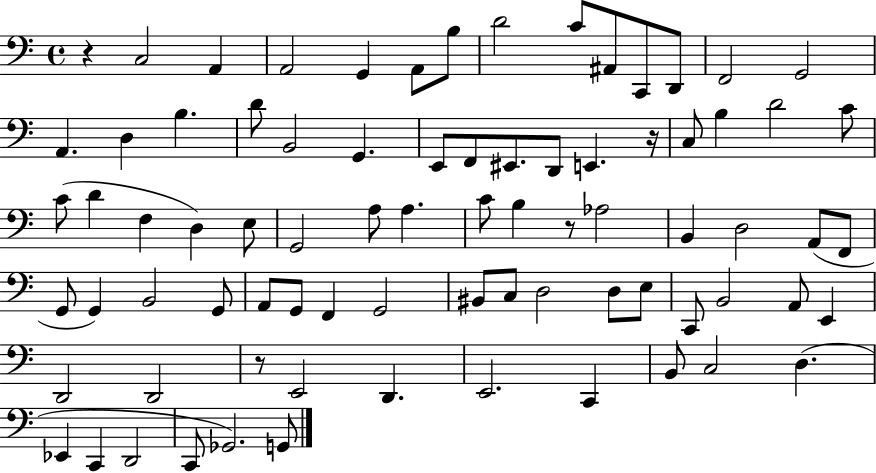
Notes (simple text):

R/q C3/h A2/q A2/h G2/q A2/e B3/e D4/h C4/e A#2/e C2/e D2/e F2/h G2/h A2/q. D3/q B3/q. D4/e B2/h G2/q. E2/e F2/e E#2/e. D2/e E2/q. R/s C3/e B3/q D4/h C4/e C4/e D4/q F3/q D3/q E3/e G2/h A3/e A3/q. C4/e B3/q R/e Ab3/h B2/q D3/h A2/e F2/e G2/e G2/q B2/h G2/e A2/e G2/e F2/q G2/h B#2/e C3/e D3/h D3/e E3/e C2/e B2/h A2/e E2/q D2/h D2/h R/e E2/h D2/q. E2/h. C2/q B2/e C3/h D3/q. Eb2/q C2/q D2/h C2/e Gb2/h. G2/e